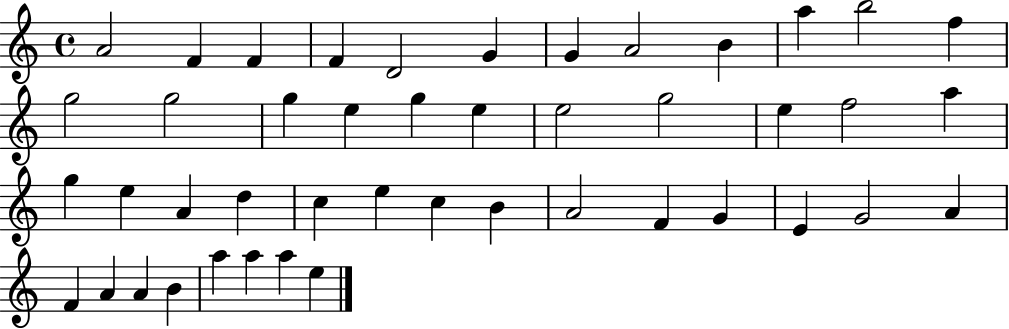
A4/h F4/q F4/q F4/q D4/h G4/q G4/q A4/h B4/q A5/q B5/h F5/q G5/h G5/h G5/q E5/q G5/q E5/q E5/h G5/h E5/q F5/h A5/q G5/q E5/q A4/q D5/q C5/q E5/q C5/q B4/q A4/h F4/q G4/q E4/q G4/h A4/q F4/q A4/q A4/q B4/q A5/q A5/q A5/q E5/q